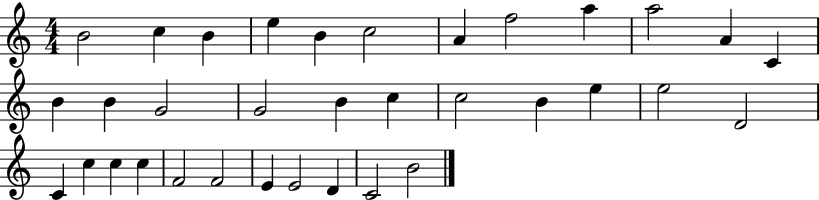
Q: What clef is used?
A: treble